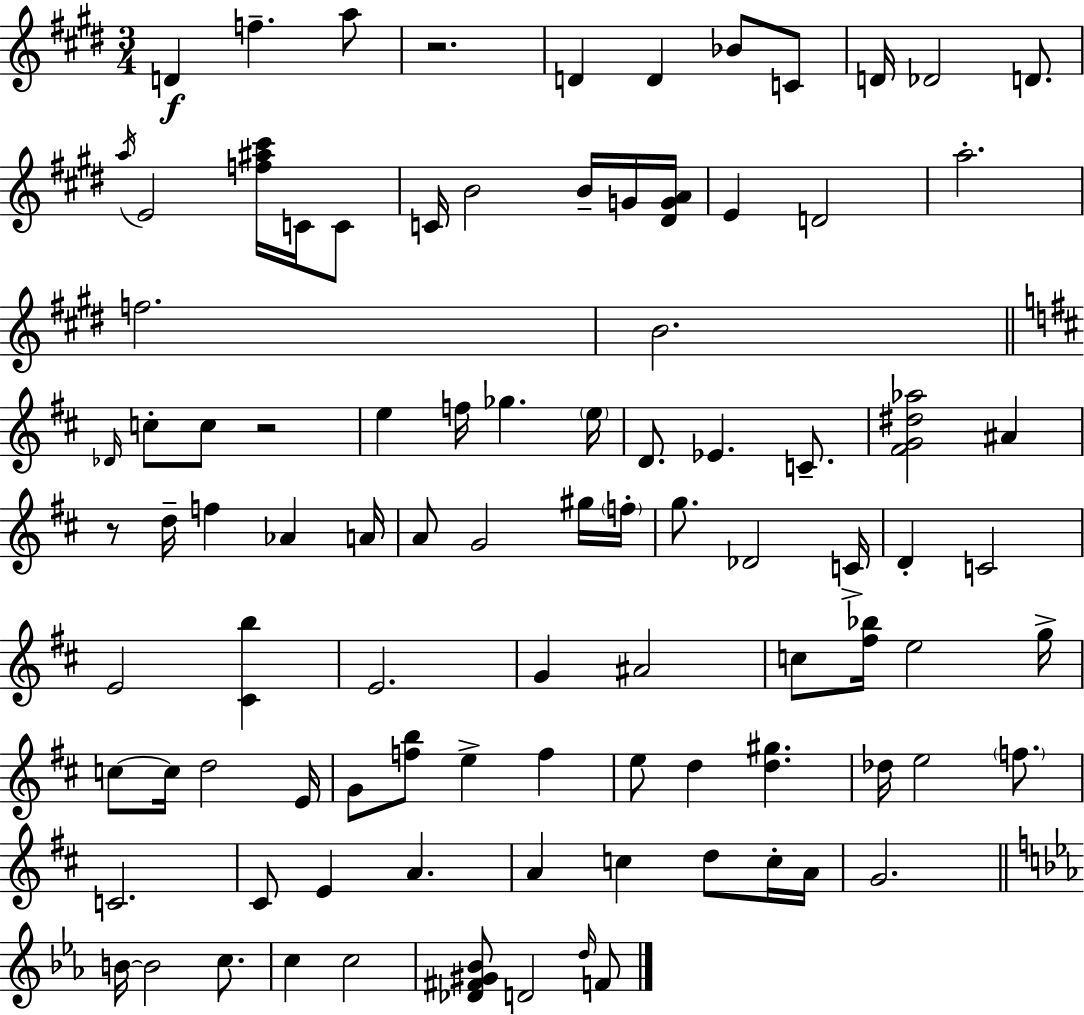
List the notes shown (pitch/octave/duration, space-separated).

D4/q F5/q. A5/e R/h. D4/q D4/q Bb4/e C4/e D4/s Db4/h D4/e. {A5/s} E4/h [F5,A#5,C#6]/s C4/s C4/e C4/s B4/h B4/s G4/s [D#4,G4,A4]/s E4/q D4/h A5/h. F5/h. B4/h. {Db4/s} C5/e C5/e R/h E5/q F5/s Gb5/q. E5/s D4/e. Eb4/q. C4/e. [F#4,G4,D#5,Ab5]/h A#4/q R/e D5/s F5/q Ab4/q A4/s A4/e G4/h G#5/s F5/s G5/e. Db4/h C4/s D4/q C4/h E4/h [C#4,B5]/q E4/h. G4/q A#4/h C5/e [F#5,Bb5]/s E5/h G5/s C5/e C5/s D5/h E4/s G4/e [F5,B5]/e E5/q F5/q E5/e D5/q [D5,G#5]/q. Db5/s E5/h F5/e. C4/h. C#4/e E4/q A4/q. A4/q C5/q D5/e C5/s A4/s G4/h. B4/s B4/h C5/e. C5/q C5/h [Db4,F#4,G#4,Bb4]/e D4/h {D5/s} F4/e